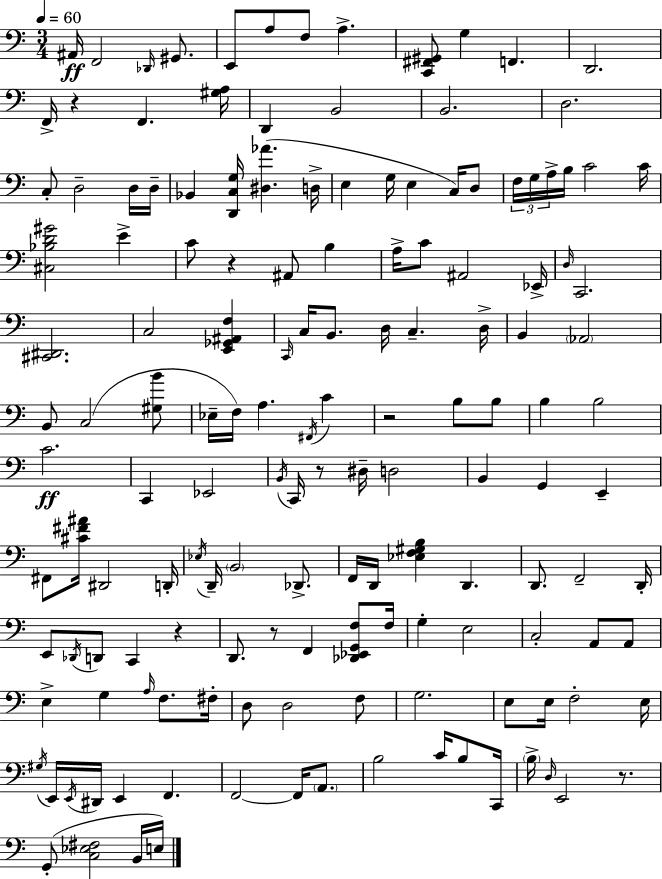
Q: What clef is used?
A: bass